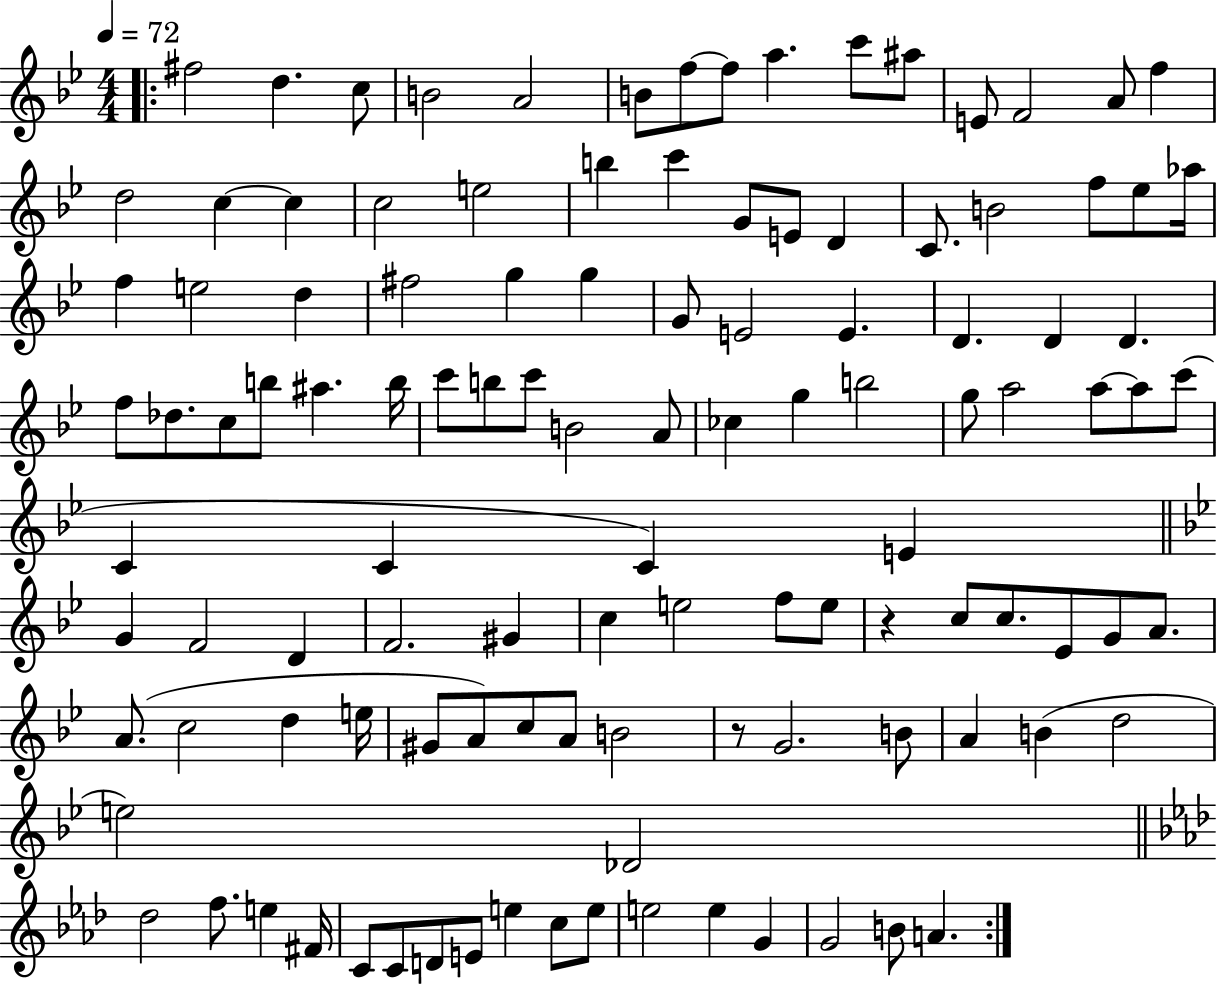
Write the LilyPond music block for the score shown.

{
  \clef treble
  \numericTimeSignature
  \time 4/4
  \key bes \major
  \tempo 4 = 72
  \repeat volta 2 { \bar ".|:" fis''2 d''4. c''8 | b'2 a'2 | b'8 f''8~ f''8 a''4. c'''8 ais''8 | e'8 f'2 a'8 f''4 | \break d''2 c''4~ c''4 | c''2 e''2 | b''4 c'''4 g'8 e'8 d'4 | c'8. b'2 f''8 ees''8 aes''16 | \break f''4 e''2 d''4 | fis''2 g''4 g''4 | g'8 e'2 e'4. | d'4. d'4 d'4. | \break f''8 des''8. c''8 b''8 ais''4. b''16 | c'''8 b''8 c'''8 b'2 a'8 | ces''4 g''4 b''2 | g''8 a''2 a''8~ a''8 c'''8( | \break c'4 c'4 c'4) e'4 | \bar "||" \break \key g \minor g'4 f'2 d'4 | f'2. gis'4 | c''4 e''2 f''8 e''8 | r4 c''8 c''8. ees'8 g'8 a'8. | \break a'8.( c''2 d''4 e''16 | gis'8 a'8) c''8 a'8 b'2 | r8 g'2. b'8 | a'4 b'4( d''2 | \break e''2) des'2 | \bar "||" \break \key aes \major des''2 f''8. e''4 fis'16 | c'8 c'8 d'8 e'8 e''4 c''8 e''8 | e''2 e''4 g'4 | g'2 b'8 a'4. | \break }
}